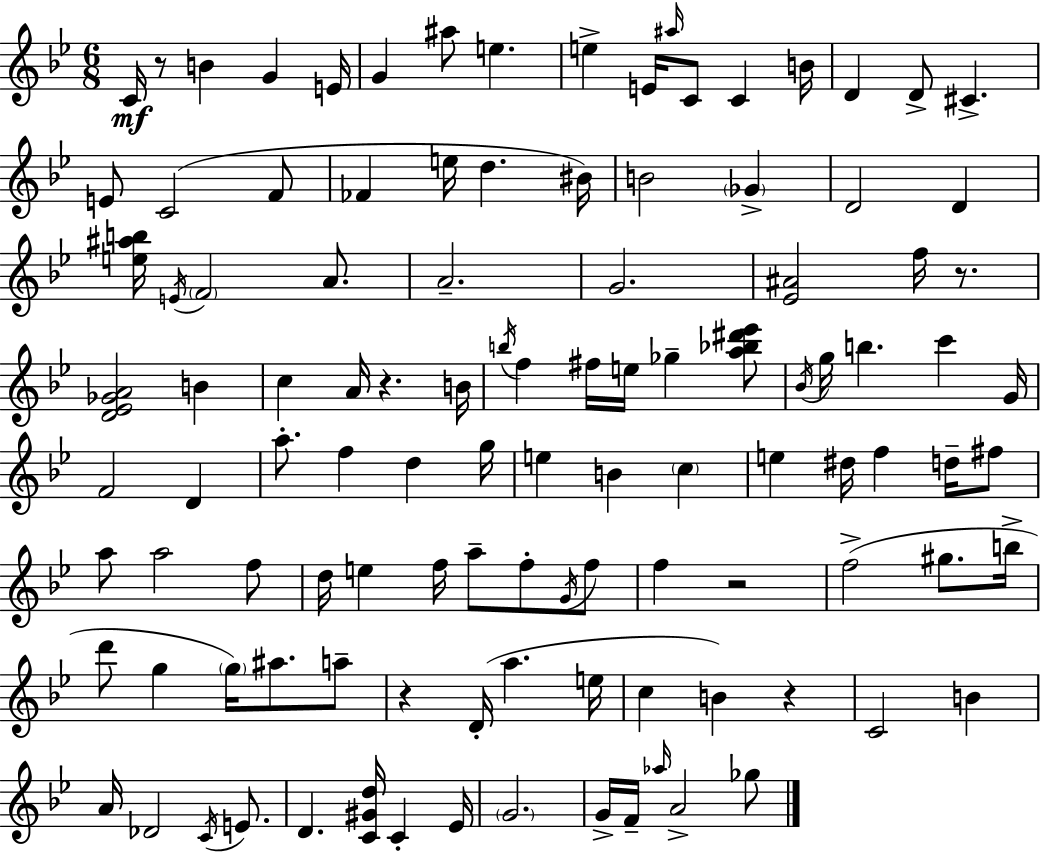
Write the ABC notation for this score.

X:1
T:
M:6/8
L:1/8
K:Gm
!mf!C/2 z =B2 G2 =E/2 | G2 ^a =e3 | !accent!=e2 =E/2 {^a/2} C C2 =B/2 | D2 !accent!D !accent!^C3 |
=E (C4 F | _F2 =e/2 d3 ^B/2) | =B4 !accent!_G2 | D4 D2 |
[=e^a=b]/2 {/=E/2} F4 =A3/2 | !tenuto!A6 | G6 | [E^A]4 f/2 z3/2 |
[DE_GA]4 =B2 | c2 A/2 z3 =B/2 | {/=b/2} f2 ^f/2 =e/2 !tenuto!_g2 [a_b^d'_e'] | {/B/2} g/2 =b3 c'2 G/2 |
F4 D2 | .a3/2 f2 d2 g/2 | =e2 =B2 c2 | =e2 ^d/2 f2 !tenuto!=d/2 ^f |
a a4 f | d/2 =e2 f/2 !tenuto!a .f {/G/2} f | f2 z4 | (!accent!f4 ^g3/2 !accent!=b/2 |
d' g2 g/2) ^a3/2 !tenuto!=a | z2 (.D/2 a3 =e/2 | c2 =B2) z2 | C4 =B2 |
A/2 _D4 {/C/2} =E3/2 | D3 [C^Gd]/2 .C2 E/2 | G6 | !accent!G/2 !tenuto!F/2 {_a/2} !accent!=A4 _g |]